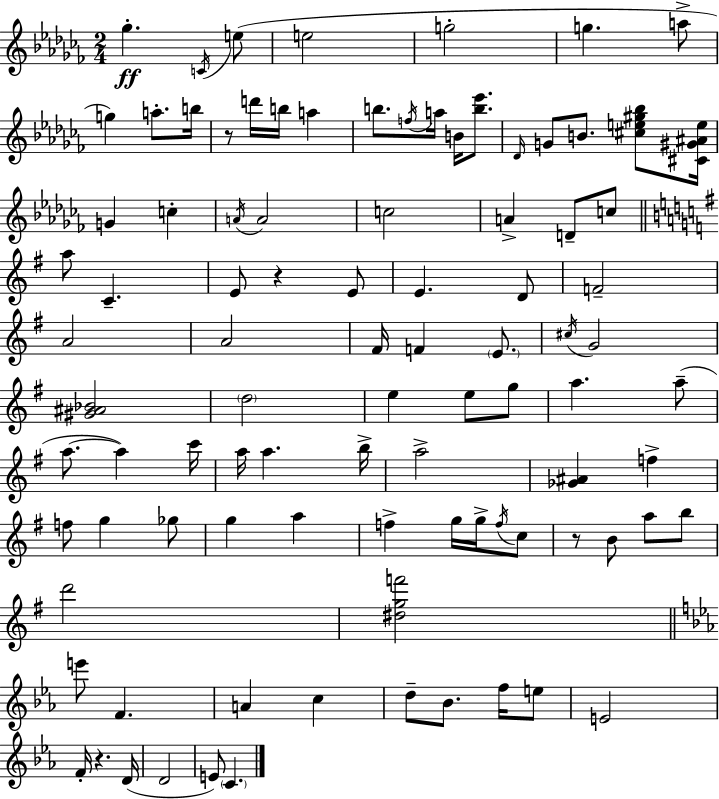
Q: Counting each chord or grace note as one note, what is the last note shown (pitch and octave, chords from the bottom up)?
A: C4